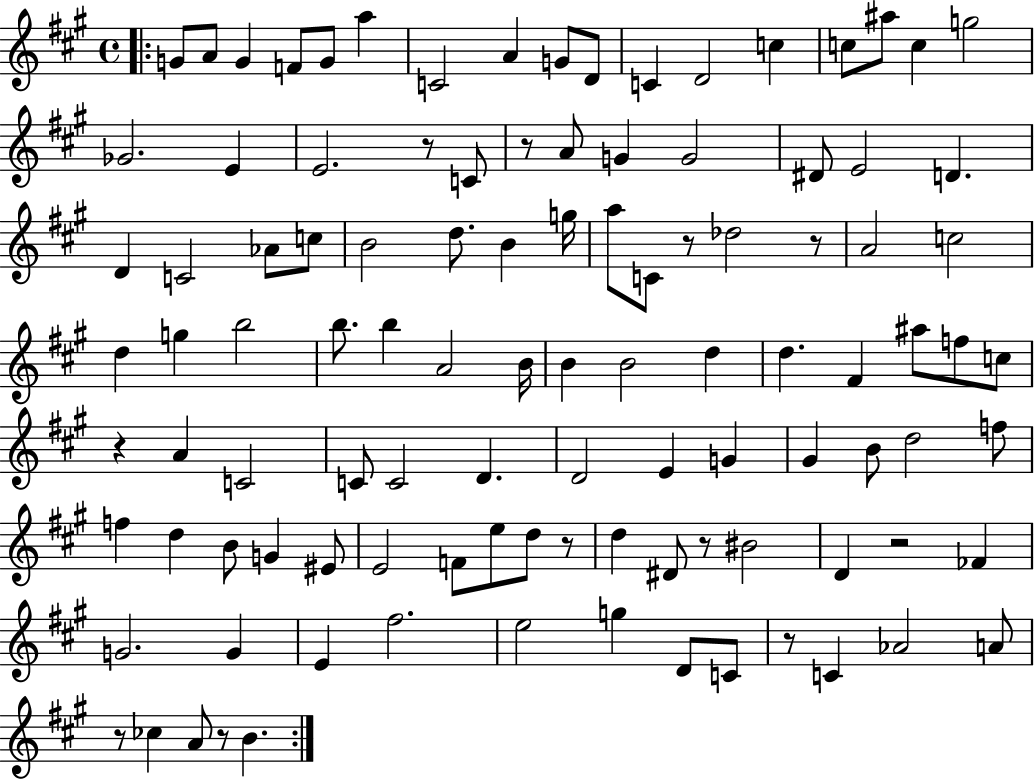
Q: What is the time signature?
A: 4/4